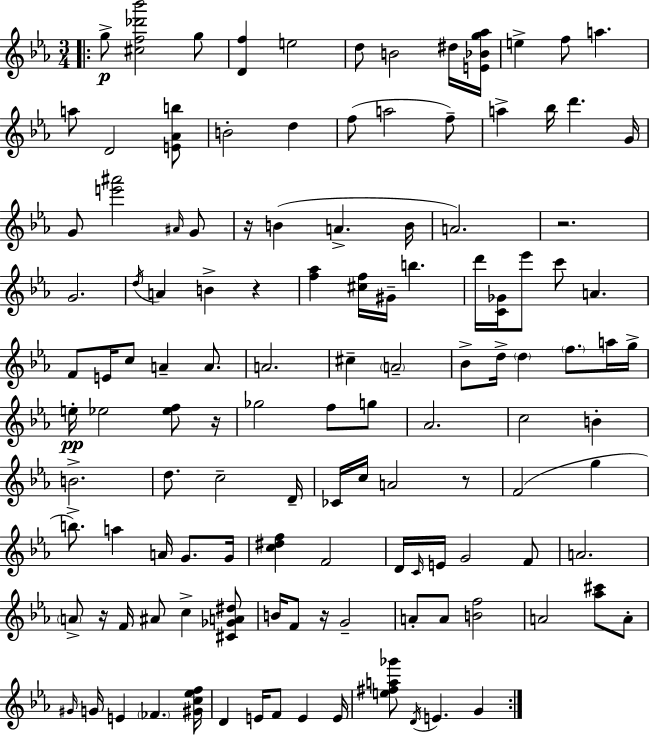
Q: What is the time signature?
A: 3/4